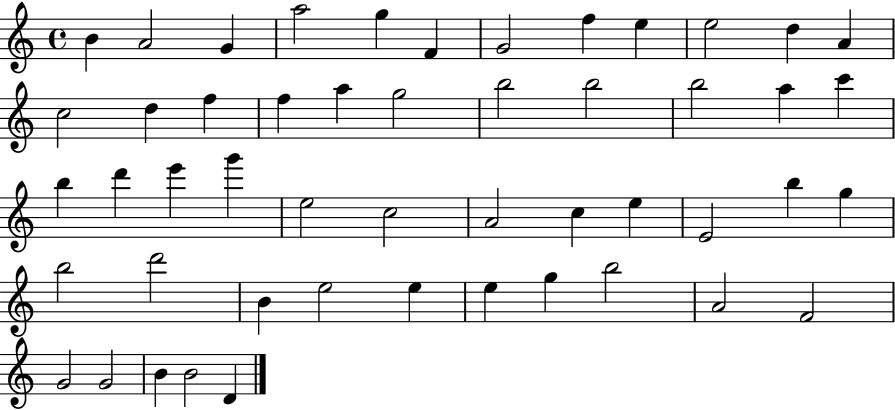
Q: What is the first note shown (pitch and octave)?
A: B4